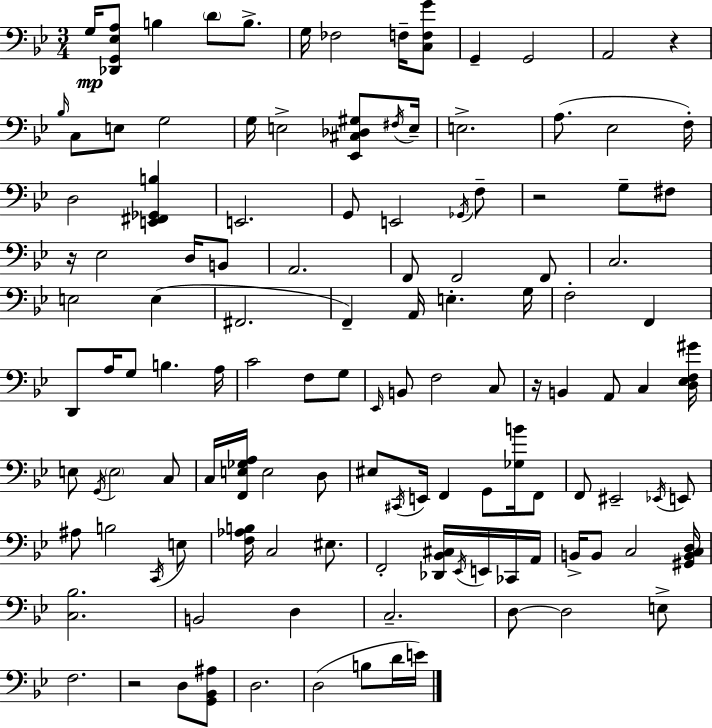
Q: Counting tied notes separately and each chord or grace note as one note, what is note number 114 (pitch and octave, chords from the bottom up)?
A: D3